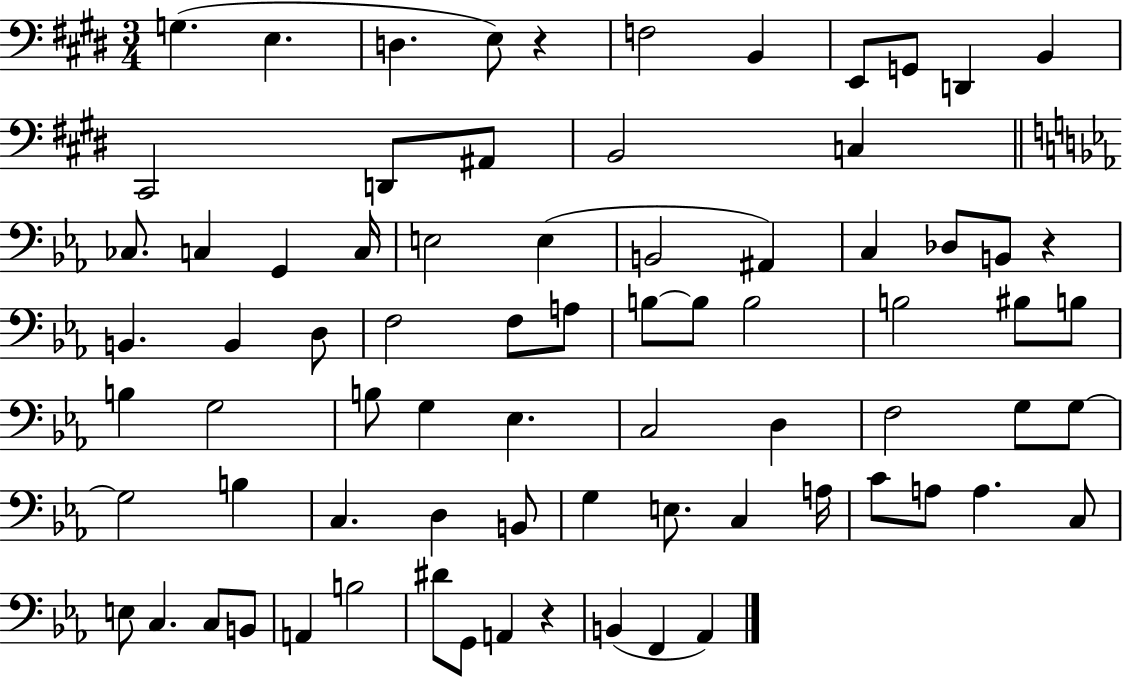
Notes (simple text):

G3/q. E3/q. D3/q. E3/e R/q F3/h B2/q E2/e G2/e D2/q B2/q C#2/h D2/e A#2/e B2/h C3/q Cb3/e. C3/q G2/q C3/s E3/h E3/q B2/h A#2/q C3/q Db3/e B2/e R/q B2/q. B2/q D3/e F3/h F3/e A3/e B3/e B3/e B3/h B3/h B#3/e B3/e B3/q G3/h B3/e G3/q Eb3/q. C3/h D3/q F3/h G3/e G3/e G3/h B3/q C3/q. D3/q B2/e G3/q E3/e. C3/q A3/s C4/e A3/e A3/q. C3/e E3/e C3/q. C3/e B2/e A2/q B3/h D#4/e G2/e A2/q R/q B2/q F2/q Ab2/q